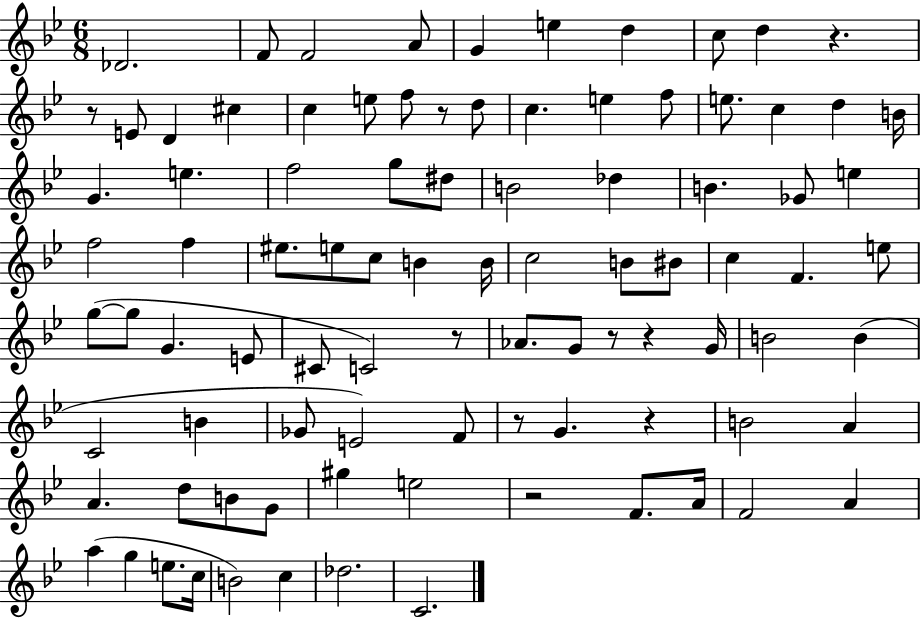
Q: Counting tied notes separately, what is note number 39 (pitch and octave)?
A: B4